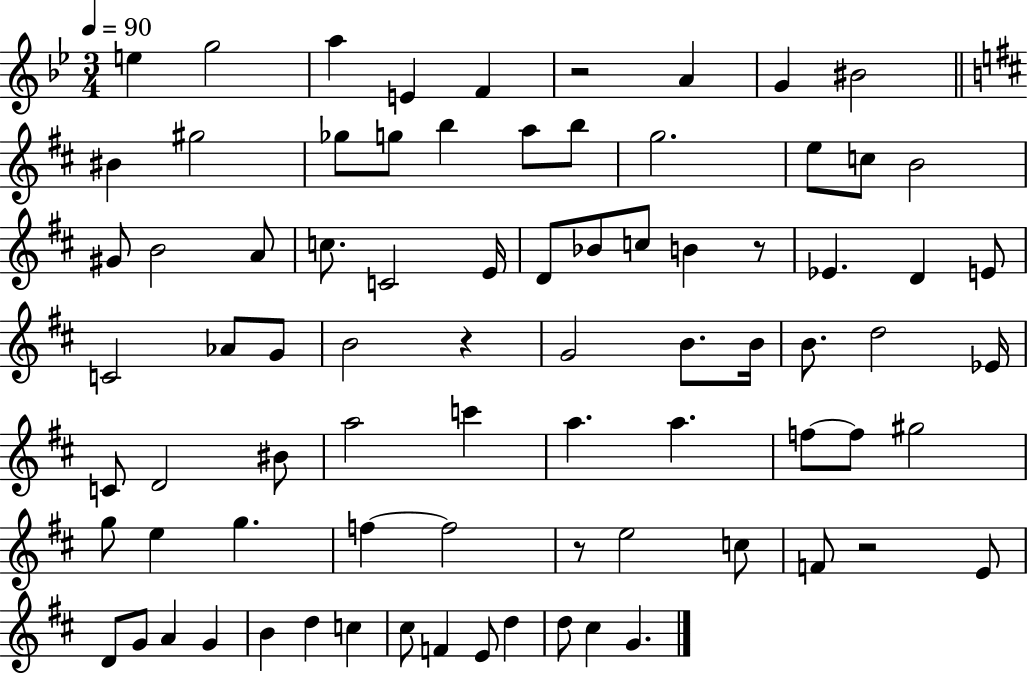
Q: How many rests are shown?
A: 5